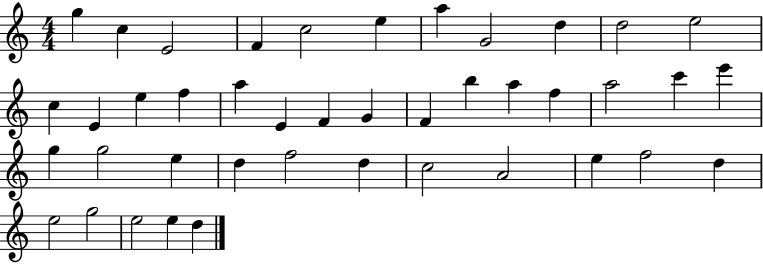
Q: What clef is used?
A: treble